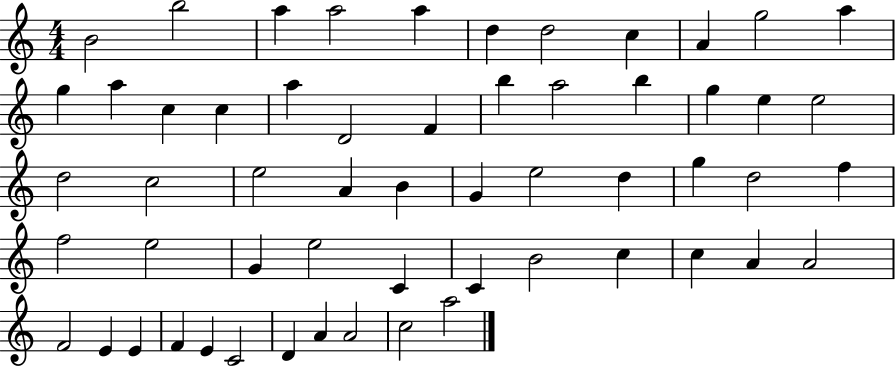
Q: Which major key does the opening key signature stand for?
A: C major